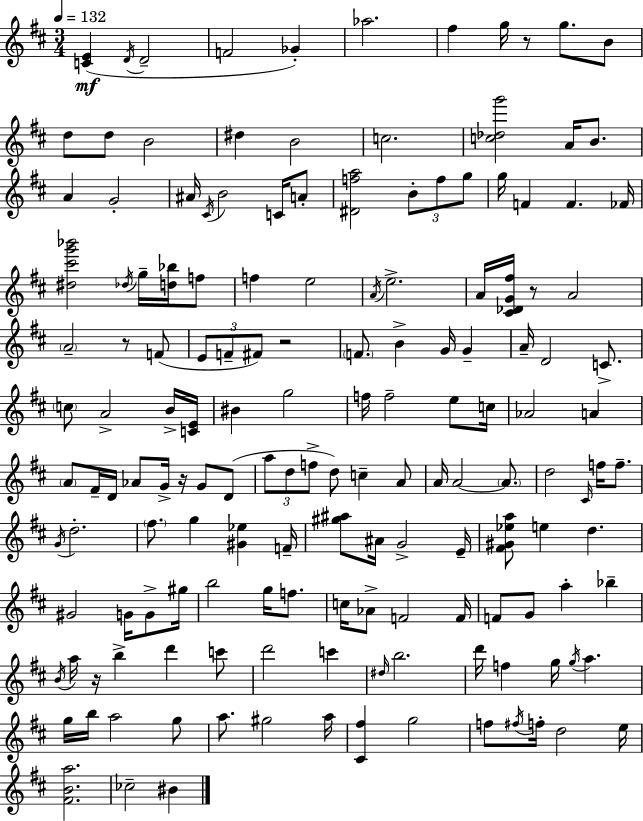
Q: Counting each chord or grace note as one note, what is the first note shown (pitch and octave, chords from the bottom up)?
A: [C4,E4]